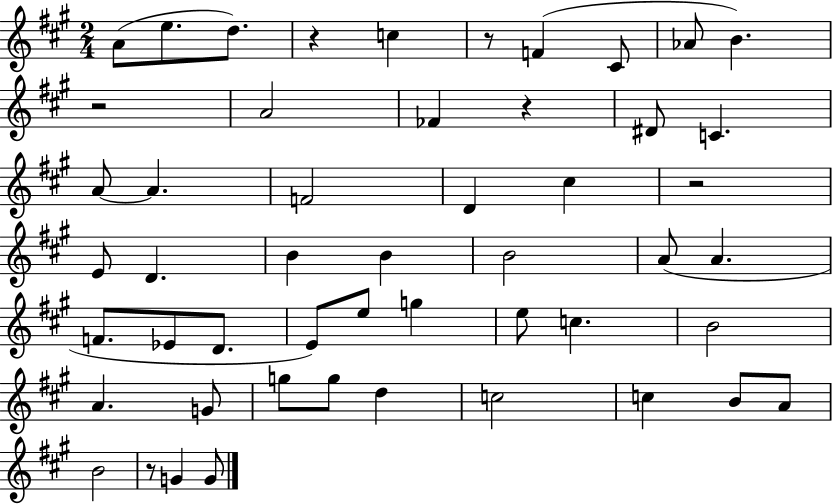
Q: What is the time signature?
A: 2/4